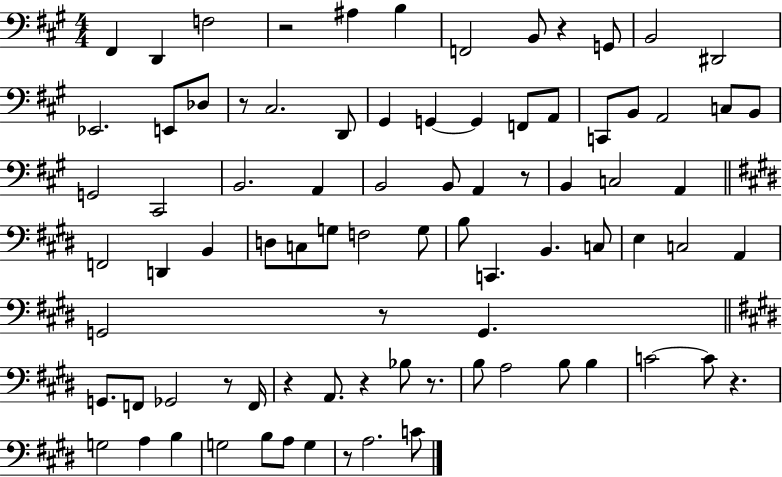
X:1
T:
M:4/4
L:1/8
K:A clef=bass
F,,2 D,,2 =F,4 | z4 ^A,2 B,2 | =F,,4 B,, z2 =G,, | B,,4 ^D,,4 |
_E,,6 =E,, _D, | z C,6 D,, | G,,2 =G,,2- =G,,2 =F,, A,, | =C,, B,, A,,4 =C, B,, |
=G,,4 C,,4 | B,,6 A,,2 | B,,4 B,, A,,2 z | B,,2 =C,4 A,,2 ||
K:E clef=bass
=F,,4 =D,,2 B,,2 | =D, =C, =G, =F,4 =G, | B, =C,,3 B,,3 =C, | E,2 =C,4 A,,2 |
=G,,4 z =G,,3 ||
K:E clef=bass
=G,,3/2 =F,, _G,,4 z =F,,/2 | z2 A,,3/2 z2 _B, z3/2 | B, A,4 B, B,2 | =C4- =C z3 |
=G,4 A,2 B,2 | =G,4 B, A, =G,2 | z A,6 =C |]